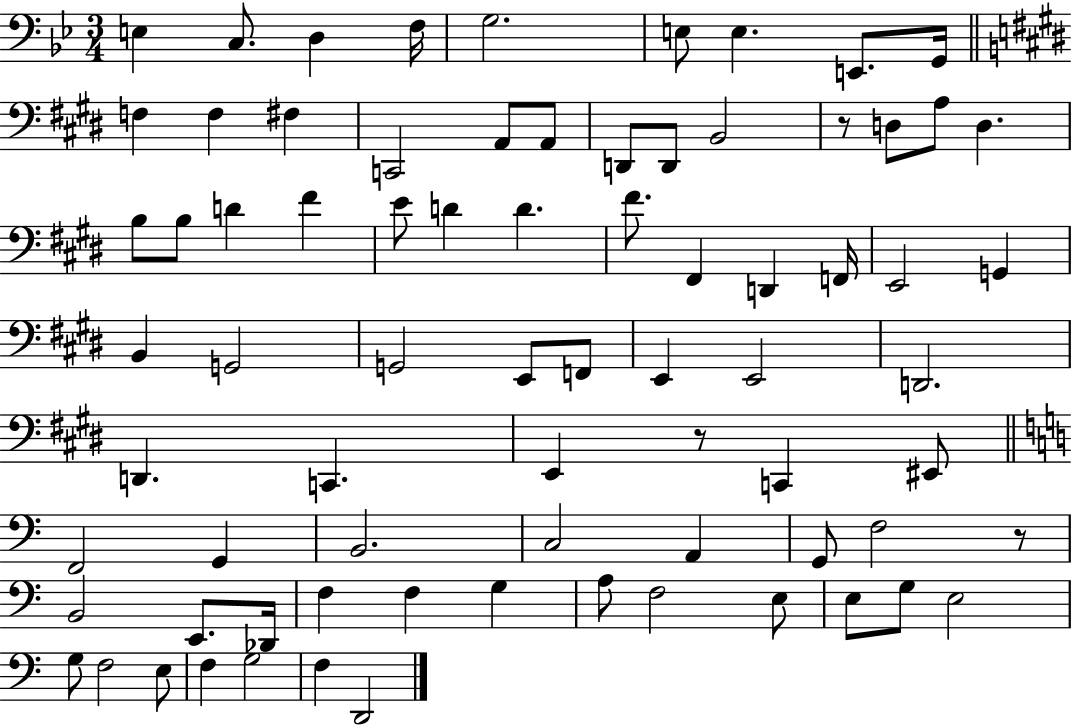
E3/q C3/e. D3/q F3/s G3/h. E3/e E3/q. E2/e. G2/s F3/q F3/q F#3/q C2/h A2/e A2/e D2/e D2/e B2/h R/e D3/e A3/e D3/q. B3/e B3/e D4/q F#4/q E4/e D4/q D4/q. F#4/e. F#2/q D2/q F2/s E2/h G2/q B2/q G2/h G2/h E2/e F2/e E2/q E2/h D2/h. D2/q. C2/q. E2/q R/e C2/q E#2/e F2/h G2/q B2/h. C3/h A2/q G2/e F3/h R/e B2/h E2/e. Db2/s F3/q F3/q G3/q A3/e F3/h E3/e E3/e G3/e E3/h G3/e F3/h E3/e F3/q G3/h F3/q D2/h